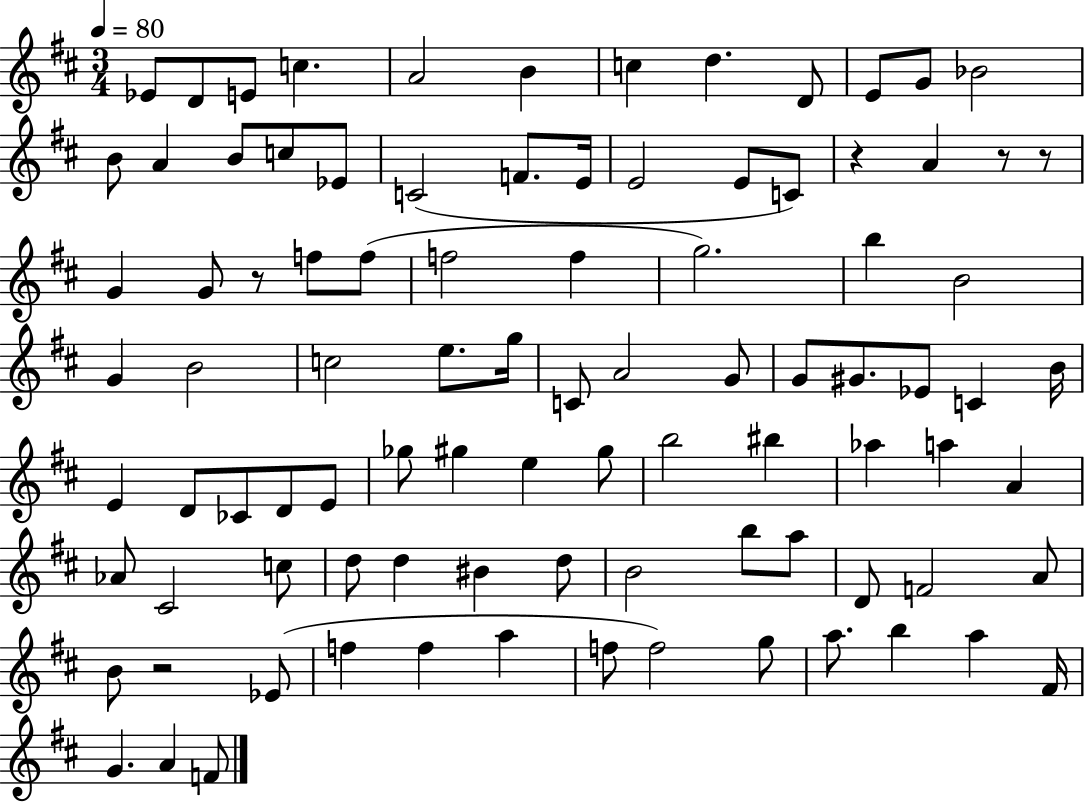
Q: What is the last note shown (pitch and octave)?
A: F4